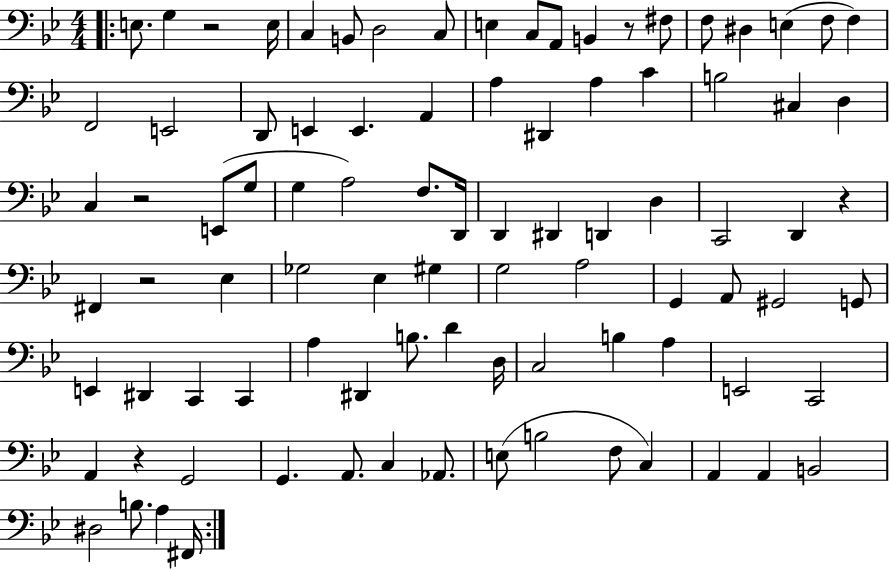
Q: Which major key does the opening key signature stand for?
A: Bb major